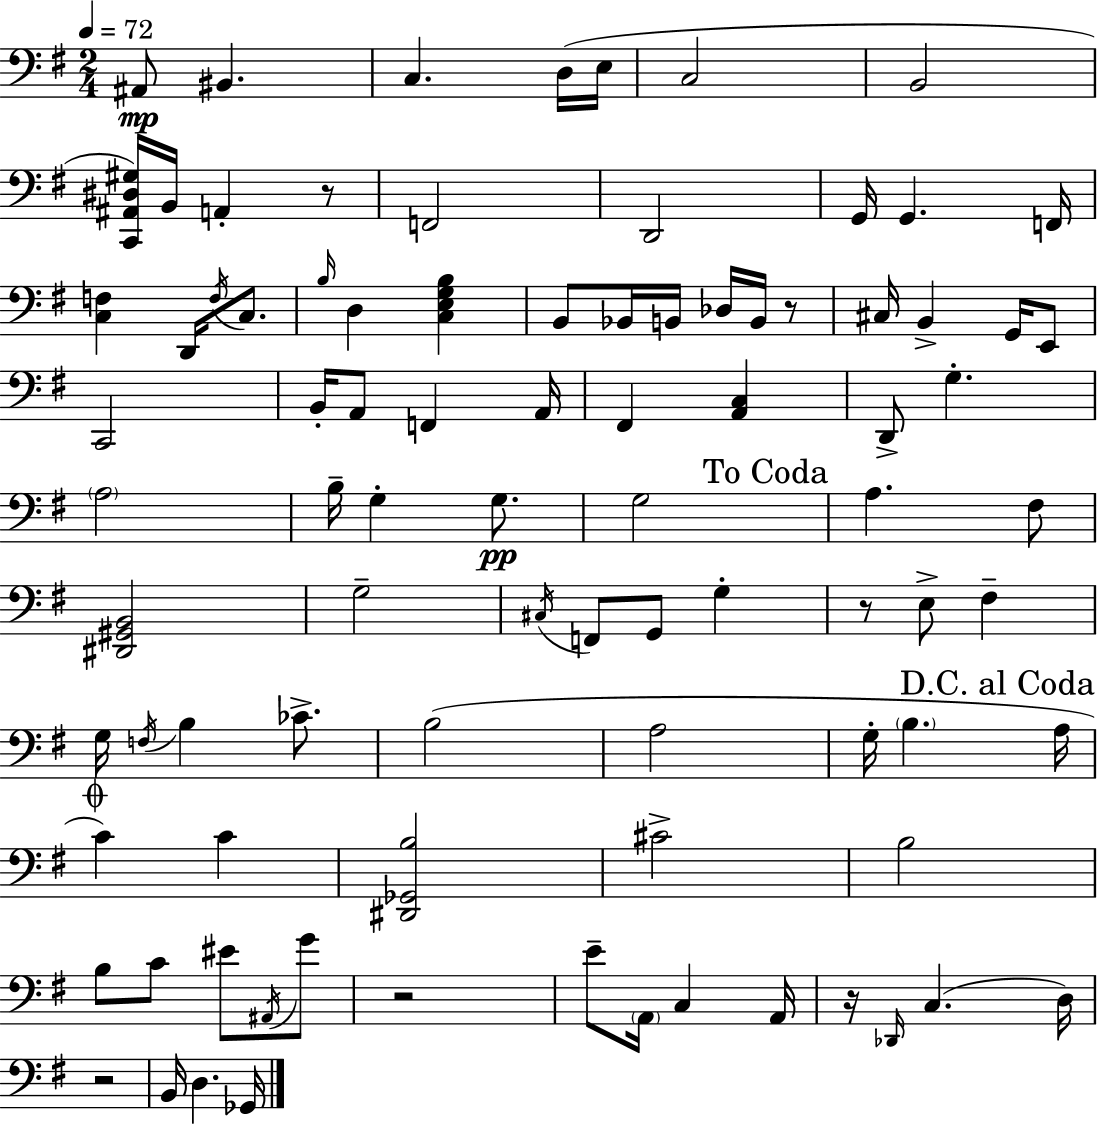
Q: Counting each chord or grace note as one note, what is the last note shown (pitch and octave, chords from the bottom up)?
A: Gb2